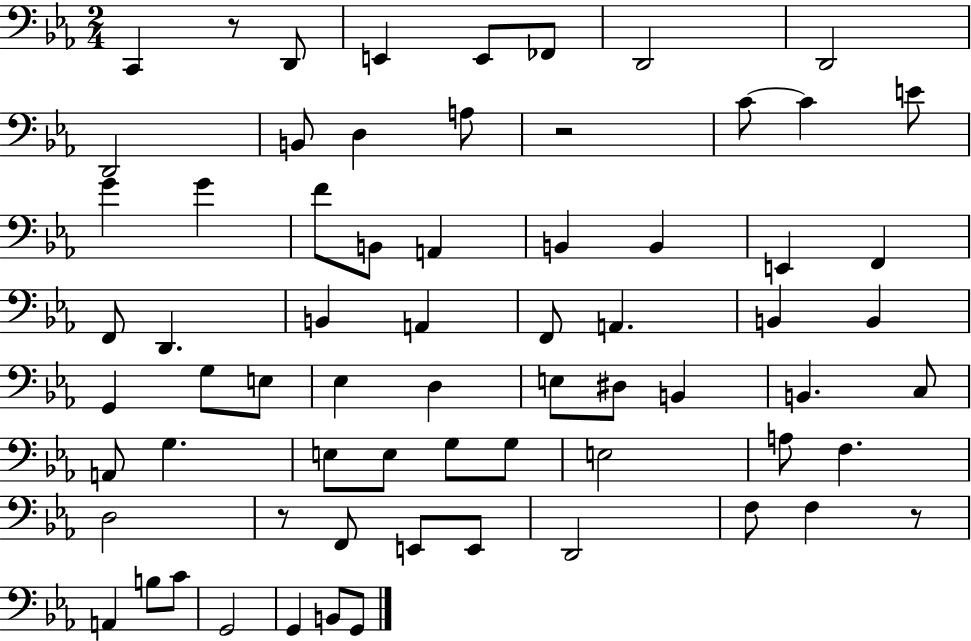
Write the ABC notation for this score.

X:1
T:
M:2/4
L:1/8
K:Eb clef=bass
C,,2 z D,, | =E,,2 =E,, _F,, | D,,4 | D,,4 |
D,,4 | =B,, D,2 =A, | z4 | C- C2 =E |
G2 G2 | F =B,, =A,,2 | =B,,2 =B,,2 | =E,,2 F,,2 |
F,, D,,3 | =B,,2 =A,,2 | F,, =A,,3 | =B,,2 =B,,2 |
G,,2 G, =E, | E,2 D,2 | =E, ^D, =B,,2 | =B,,3 C, |
=A,, G,3 | =E, =E, G, G, | =E,4 | =A, F,3 |
D,4 | z F,, =E,, =E,, | D,,4 | F, F,2 z |
=A,,2 =B, C | G,,4 | G,,2 =B,, G,, |]